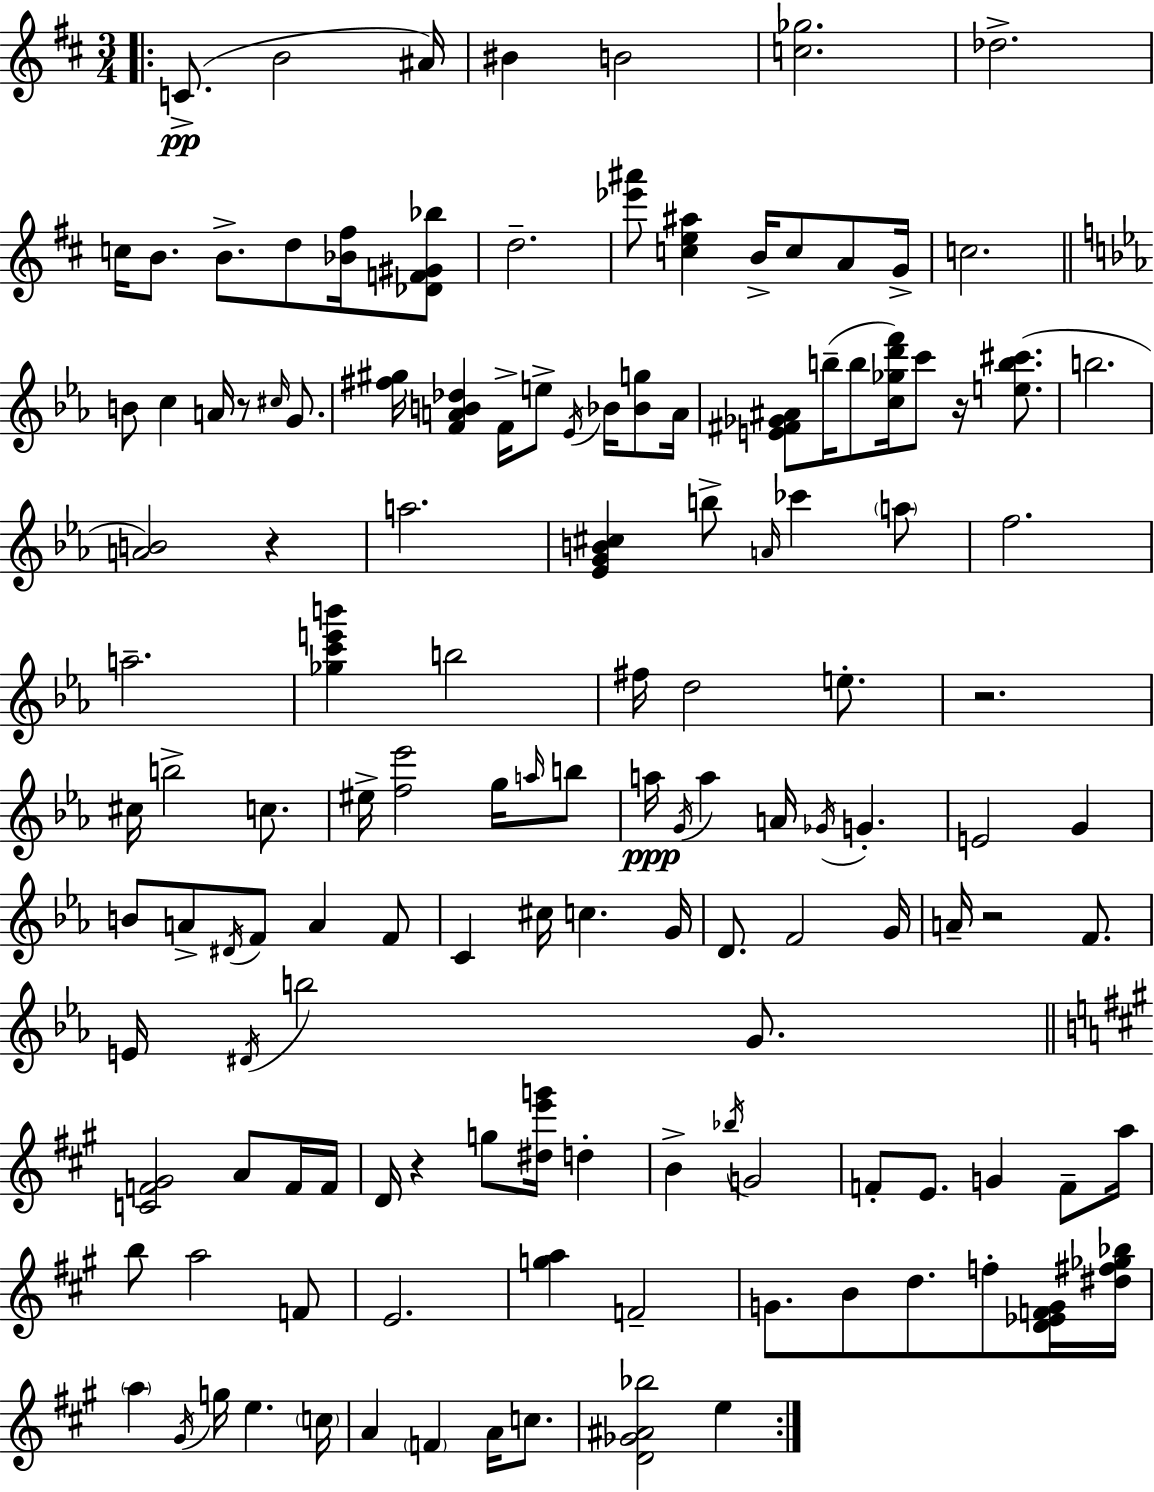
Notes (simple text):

C4/e. B4/h A#4/s B#4/q B4/h [C5,Gb5]/h. Db5/h. C5/s B4/e. B4/e. D5/e [Bb4,F#5]/s [Db4,F4,G#4,Bb5]/e D5/h. [Eb6,A#6]/e [C5,E5,A#5]/q B4/s C5/e A4/e G4/s C5/h. B4/e C5/q A4/s R/e {C#5/s} G4/e. [F#5,G#5]/s [F4,A4,B4,Db5]/q F4/s E5/e {Eb4/s} Bb4/s [Bb4,G5]/e A4/s [E4,F#4,Gb4,A#4]/e B5/s B5/e [C5,Gb5,D6,F6]/s C6/e R/s [E5,B5,C#6]/e. B5/h. [A4,B4]/h R/q A5/h. [Eb4,G4,B4,C#5]/q B5/e {A4/s} Cb6/q A5/e F5/h. A5/h. [Gb5,C6,E6,B6]/q B5/h F#5/s D5/h E5/e. R/h. C#5/s B5/h C5/e. E#5/s [F5,Eb6]/h G5/s {A5/s} B5/e A5/s {G4/s} A5/q A4/s {Gb4/s} G4/q. E4/h G4/q B4/e A4/e {D#4/s} F4/e A4/q F4/e C4/q C#5/s C5/q. G4/s D4/e. F4/h G4/s A4/s R/h F4/e. E4/s {D#4/s} B5/h G4/e. [C4,F4,G#4]/h A4/e F4/s F4/s D4/s R/q G5/e [D#5,E6,G6]/s D5/q B4/q {Bb5/s} G4/h F4/e E4/e. G4/q F4/e A5/s B5/e A5/h F4/e E4/h. [G5,A5]/q F4/h G4/e. B4/e D5/e. F5/e [D4,Eb4,F4,G4]/s [D#5,F#5,Gb5,Bb5]/s A5/q {G#4/s} G5/s E5/q. C5/s A4/q F4/q A4/s C5/e. [D4,Gb4,A#4,Bb5]/h E5/q